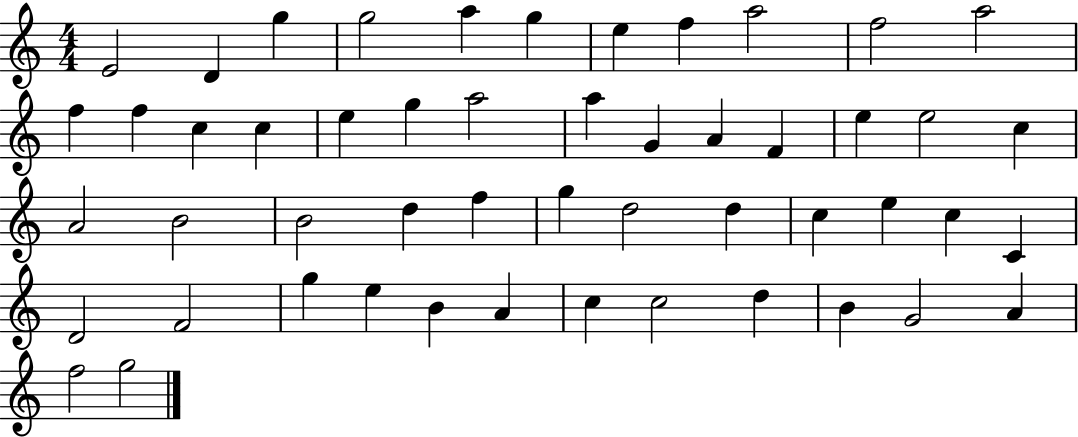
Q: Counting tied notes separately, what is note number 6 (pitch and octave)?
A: G5